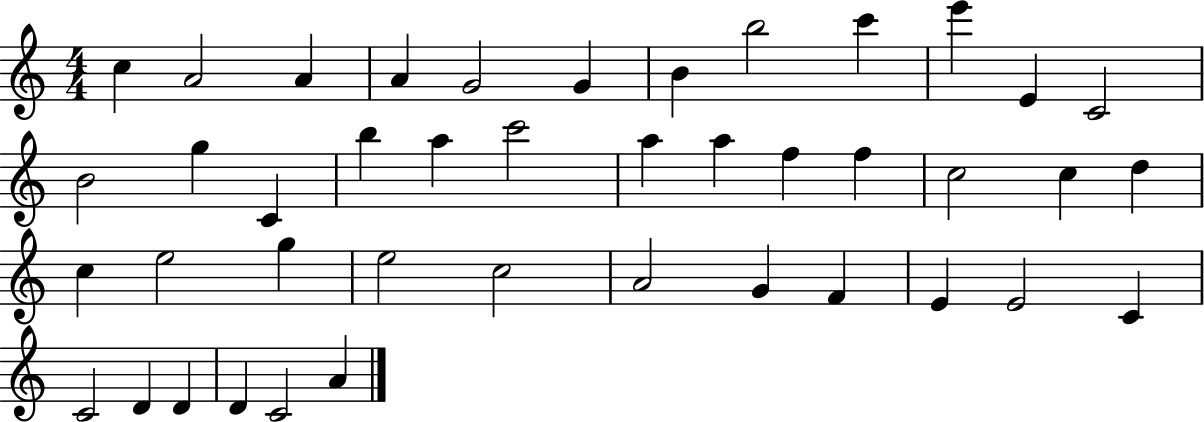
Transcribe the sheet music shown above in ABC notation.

X:1
T:
M:4/4
L:1/8
K:C
c2 A4 A2 | A2 G4 G2 | B2 b4 c'2 | e'2 E2 C4 |
B4 g2 C2 | b2 a2 c'4 | a2 a2 f2 f2 | c4 c2 d2 |
c2 e4 g2 | e4 c4 | A4 G2 F2 | E2 E4 C2 |
C4 D2 D2 | D2 C4 A2 |]